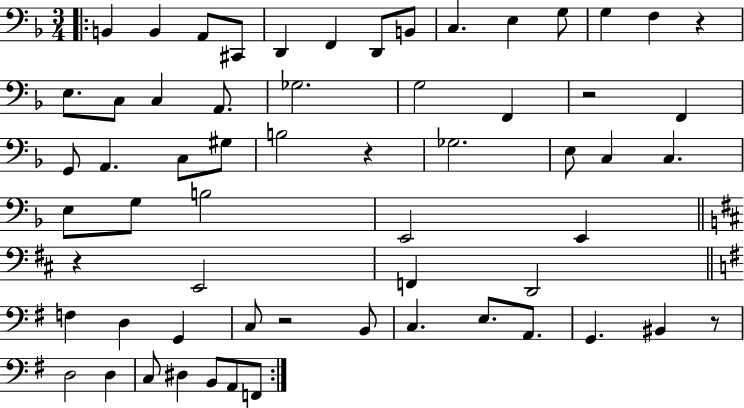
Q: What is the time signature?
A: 3/4